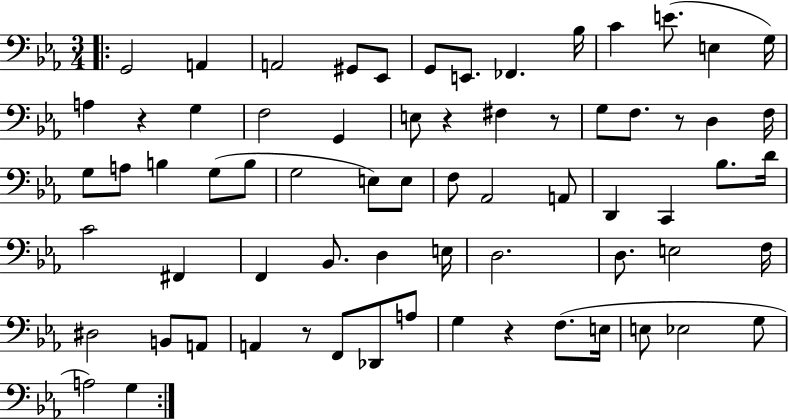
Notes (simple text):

G2/h A2/q A2/h G#2/e Eb2/e G2/e E2/e. Fb2/q. Bb3/s C4/q E4/e. E3/q G3/s A3/q R/q G3/q F3/h G2/q E3/e R/q F#3/q R/e G3/e F3/e. R/e D3/q F3/s G3/e A3/e B3/q G3/e B3/e G3/h E3/e E3/e F3/e Ab2/h A2/e D2/q C2/q Bb3/e. D4/s C4/h F#2/q F2/q Bb2/e. D3/q E3/s D3/h. D3/e. E3/h F3/s D#3/h B2/e A2/e A2/q R/e F2/e Db2/e A3/e G3/q R/q F3/e. E3/s E3/e Eb3/h G3/e A3/h G3/q